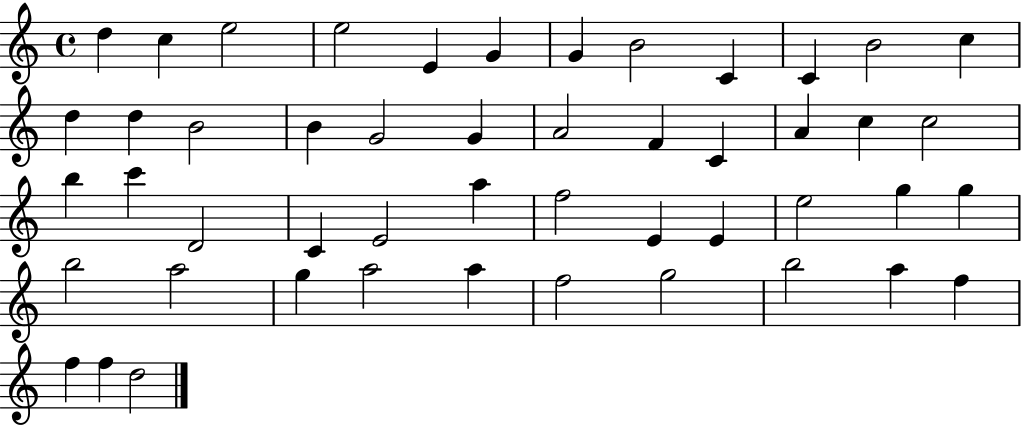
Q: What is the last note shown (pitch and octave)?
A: D5